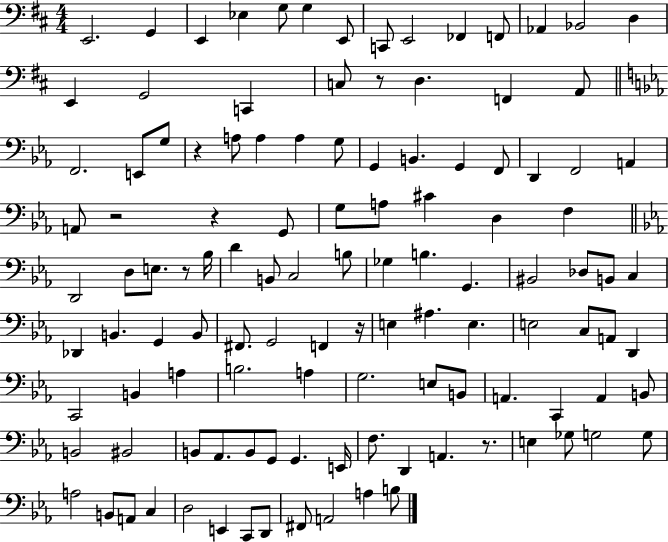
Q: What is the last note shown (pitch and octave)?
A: B3